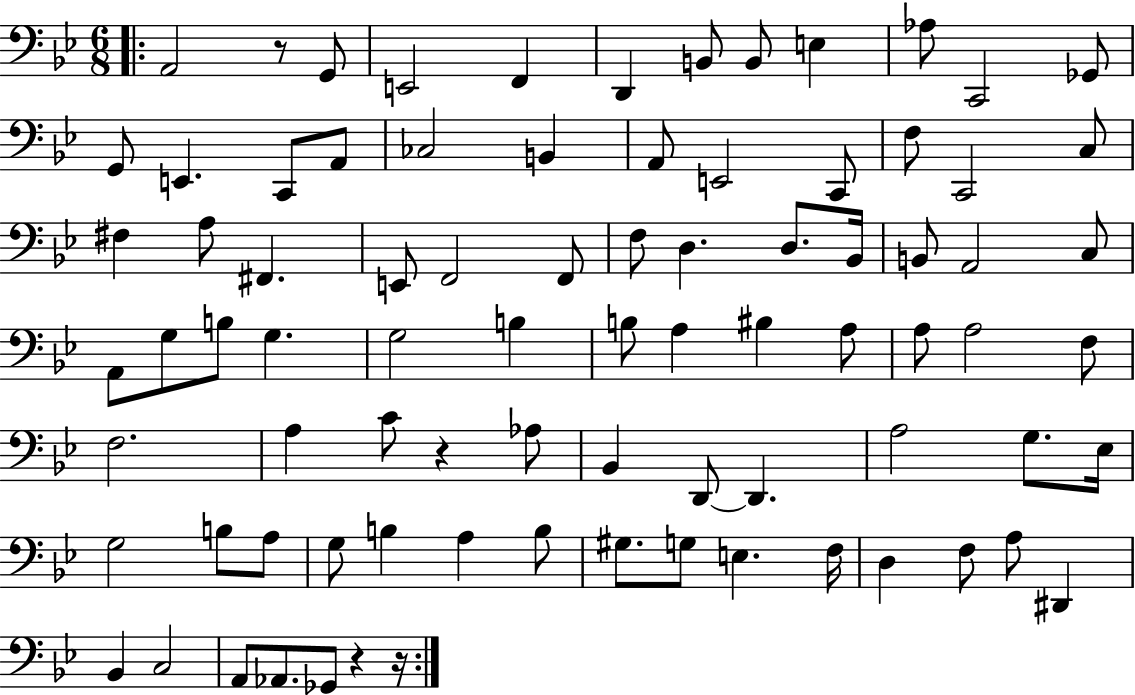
A2/h R/e G2/e E2/h F2/q D2/q B2/e B2/e E3/q Ab3/e C2/h Gb2/e G2/e E2/q. C2/e A2/e Cb3/h B2/q A2/e E2/h C2/e F3/e C2/h C3/e F#3/q A3/e F#2/q. E2/e F2/h F2/e F3/e D3/q. D3/e. Bb2/s B2/e A2/h C3/e A2/e G3/e B3/e G3/q. G3/h B3/q B3/e A3/q B#3/q A3/e A3/e A3/h F3/e F3/h. A3/q C4/e R/q Ab3/e Bb2/q D2/e D2/q. A3/h G3/e. Eb3/s G3/h B3/e A3/e G3/e B3/q A3/q B3/e G#3/e. G3/e E3/q. F3/s D3/q F3/e A3/e D#2/q Bb2/q C3/h A2/e Ab2/e. Gb2/e R/q R/s